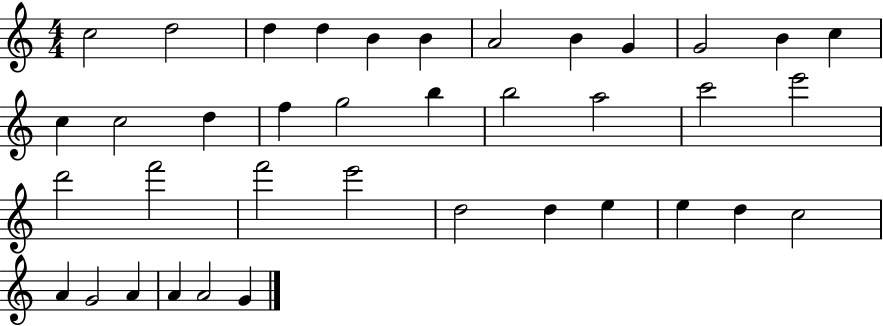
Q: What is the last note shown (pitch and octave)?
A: G4